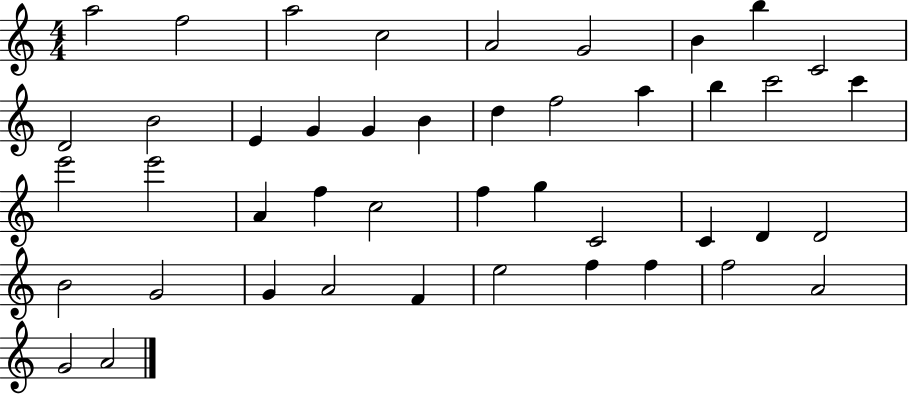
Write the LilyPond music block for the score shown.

{
  \clef treble
  \numericTimeSignature
  \time 4/4
  \key c \major
  a''2 f''2 | a''2 c''2 | a'2 g'2 | b'4 b''4 c'2 | \break d'2 b'2 | e'4 g'4 g'4 b'4 | d''4 f''2 a''4 | b''4 c'''2 c'''4 | \break e'''2 e'''2 | a'4 f''4 c''2 | f''4 g''4 c'2 | c'4 d'4 d'2 | \break b'2 g'2 | g'4 a'2 f'4 | e''2 f''4 f''4 | f''2 a'2 | \break g'2 a'2 | \bar "|."
}